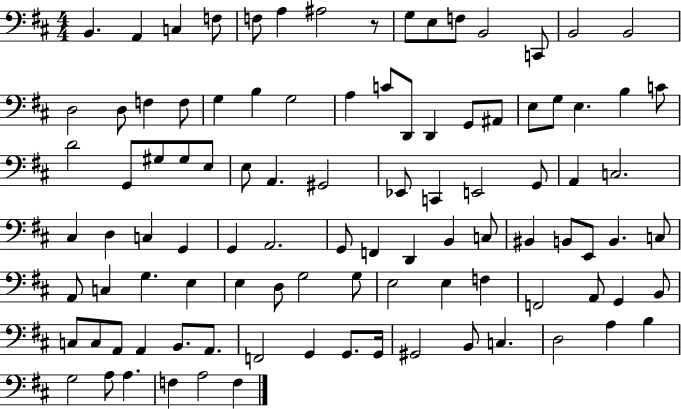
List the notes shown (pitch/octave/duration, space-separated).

B2/q. A2/q C3/q F3/e F3/e A3/q A#3/h R/e G3/e E3/e F3/e B2/h C2/e B2/h B2/h D3/h D3/e F3/q F3/e G3/q B3/q G3/h A3/q C4/e D2/e D2/q G2/e A#2/e E3/e G3/e E3/q. B3/q C4/e D4/h G2/e G#3/e G#3/e E3/e E3/e A2/q. G#2/h Eb2/e C2/q E2/h G2/e A2/q C3/h. C#3/q D3/q C3/q G2/q G2/q A2/h. G2/e F2/q D2/q B2/q C3/e B#2/q B2/e E2/e B2/q. C3/e A2/e C3/q G3/q. E3/q E3/q D3/e G3/h G3/e E3/h E3/q F3/q F2/h A2/e G2/q B2/e C3/e C3/e A2/e A2/q B2/e. A2/e. F2/h G2/q G2/e. G2/s G#2/h B2/e C3/q. D3/h A3/q B3/q G3/h A3/e A3/q. F3/q A3/h F3/q